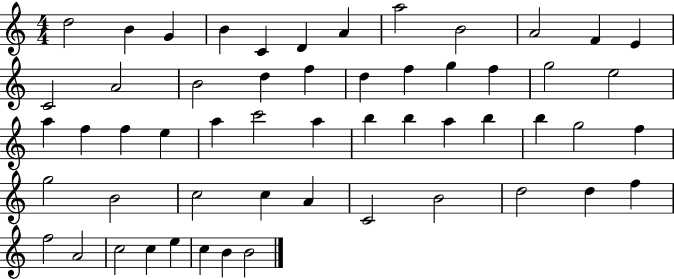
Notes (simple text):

D5/h B4/q G4/q B4/q C4/q D4/q A4/q A5/h B4/h A4/h F4/q E4/q C4/h A4/h B4/h D5/q F5/q D5/q F5/q G5/q F5/q G5/h E5/h A5/q F5/q F5/q E5/q A5/q C6/h A5/q B5/q B5/q A5/q B5/q B5/q G5/h F5/q G5/h B4/h C5/h C5/q A4/q C4/h B4/h D5/h D5/q F5/q F5/h A4/h C5/h C5/q E5/q C5/q B4/q B4/h